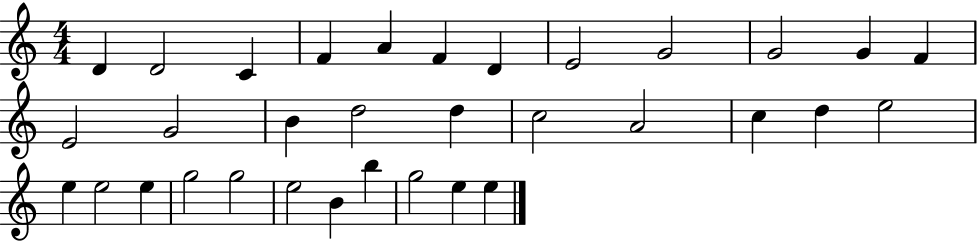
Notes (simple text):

D4/q D4/h C4/q F4/q A4/q F4/q D4/q E4/h G4/h G4/h G4/q F4/q E4/h G4/h B4/q D5/h D5/q C5/h A4/h C5/q D5/q E5/h E5/q E5/h E5/q G5/h G5/h E5/h B4/q B5/q G5/h E5/q E5/q